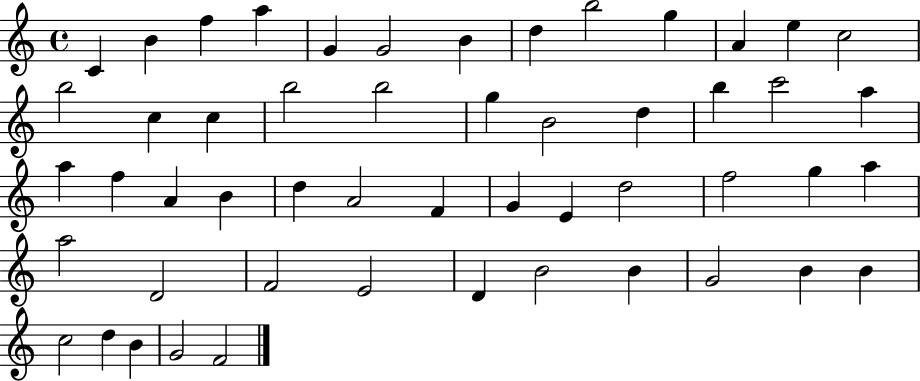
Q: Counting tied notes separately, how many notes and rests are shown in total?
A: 52